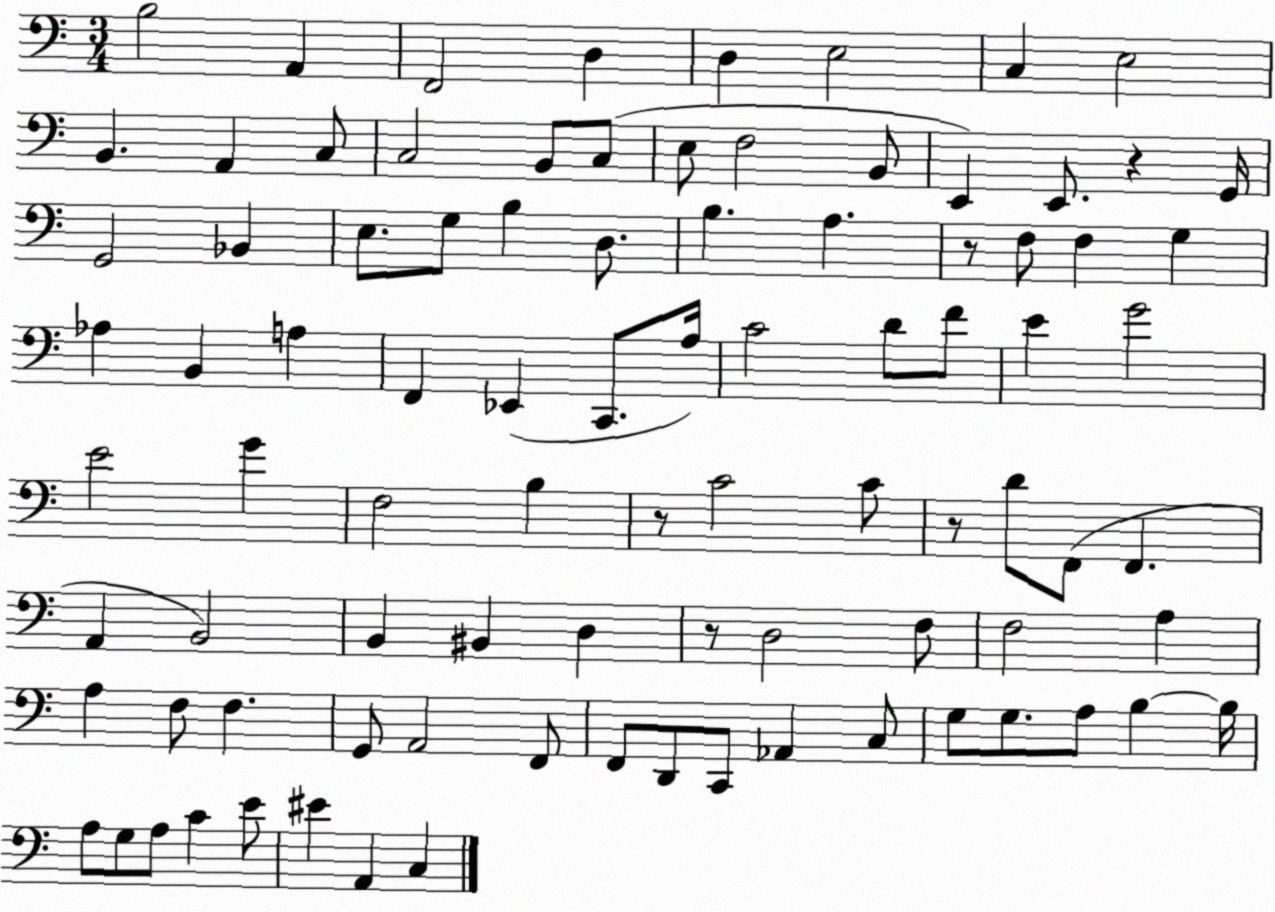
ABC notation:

X:1
T:
M:3/4
L:1/8
K:C clef=bass
B,4 A,,2 | F,,4 D,2 | D,2 E,4 | C,2 E,4 |
B,,3 A,,2 C, | C,4 B,, (C, | E, F,4 B,, | E,,2) E,,3/2 z2 G,,/2 |
G,,4 _B,,2 | E,3/2 G, B,2 D,3/2 | B,3 A,3 | z F, F,2 G,2 |
_A,2 B,,2 =A,2 | F,,2 (_E,,2 C,,3/2 A,/2) | C4 D F | E2 G4 |
E4 G2 | F,4 B,2 | z C4 C | z D (F,, F,,3 |
A,,2 B,,4) | B,,2 ^B,,2 D,2 | z D,4 F, | F,4 A,2 |
A,2 F, F,3 | G,, A,,4 F,, | F,, D,, C,, _A,,2 C, | G, G,3/2 A, B,2- B,/2 |
A, G, A, C2 E | ^E2 A,,2 C,2 |]